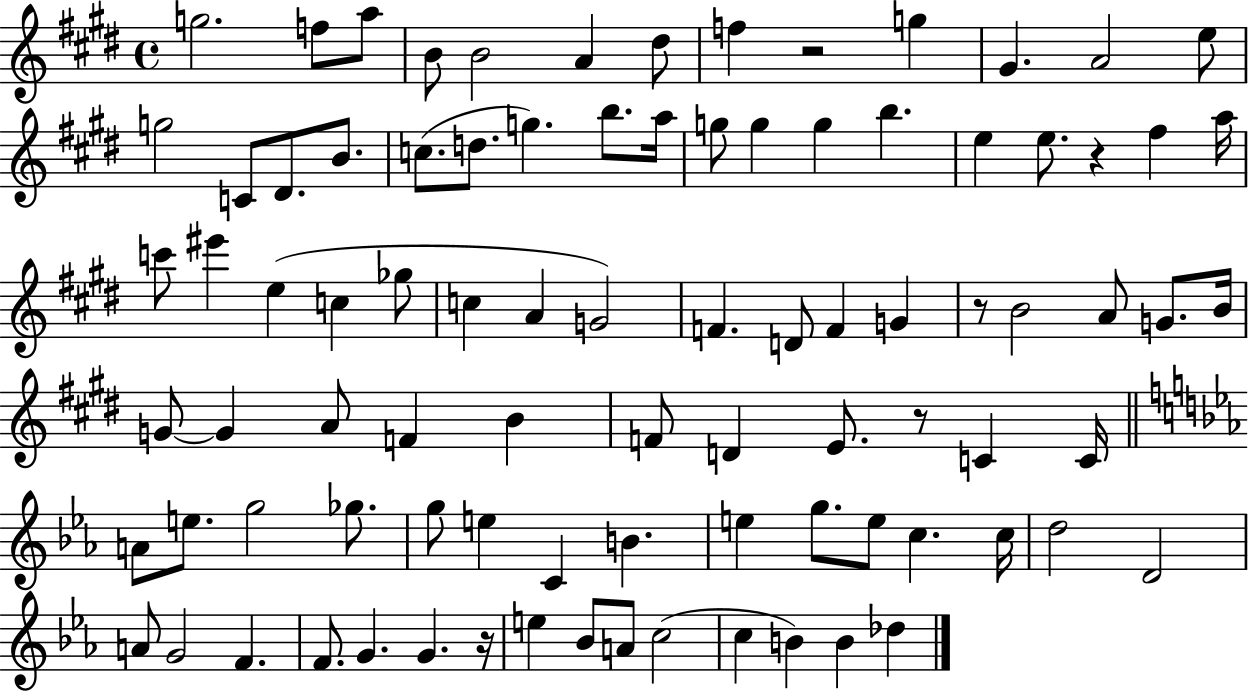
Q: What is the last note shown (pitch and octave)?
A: Db5